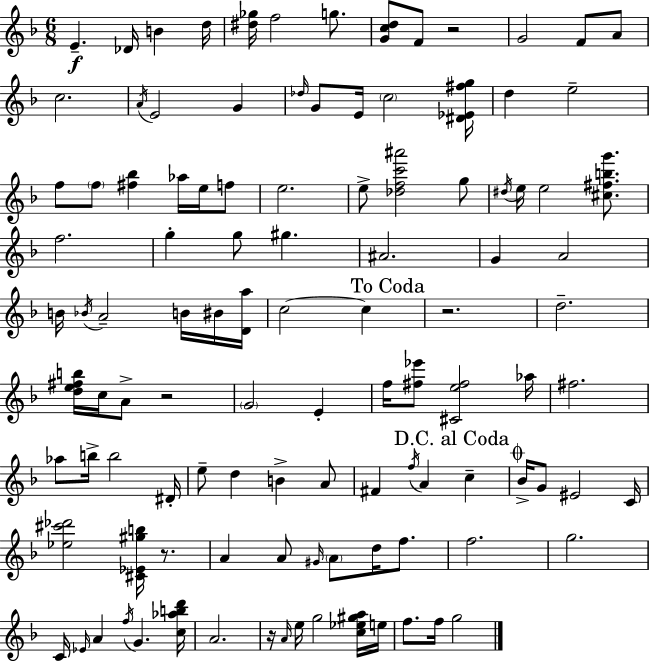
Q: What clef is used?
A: treble